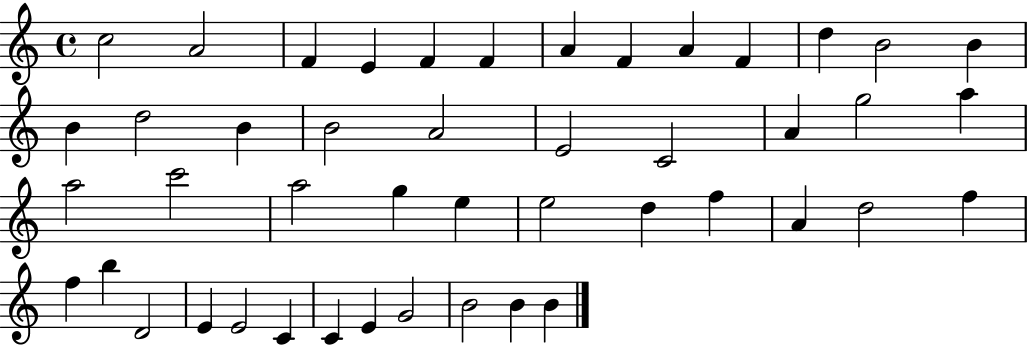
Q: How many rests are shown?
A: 0